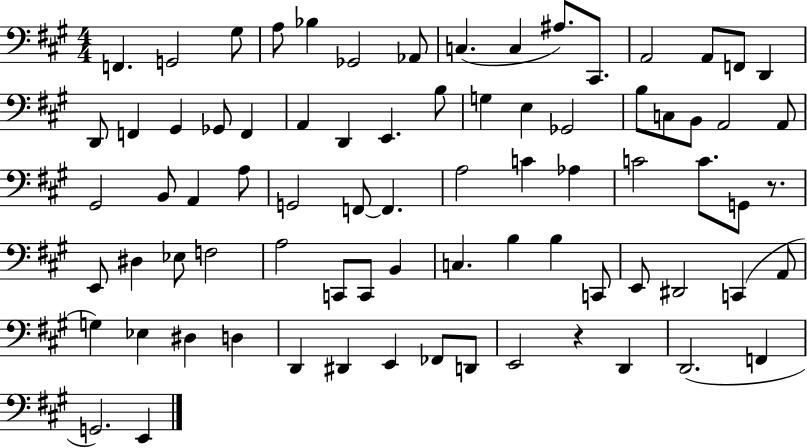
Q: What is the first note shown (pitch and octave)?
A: F2